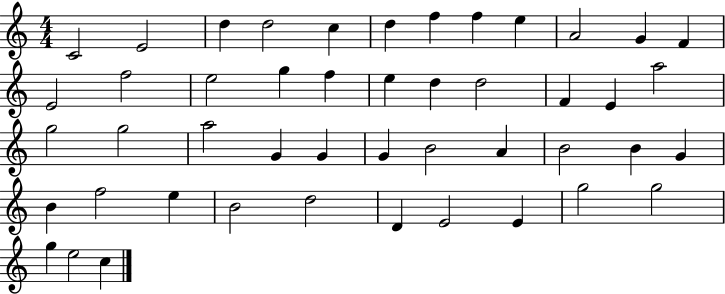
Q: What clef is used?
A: treble